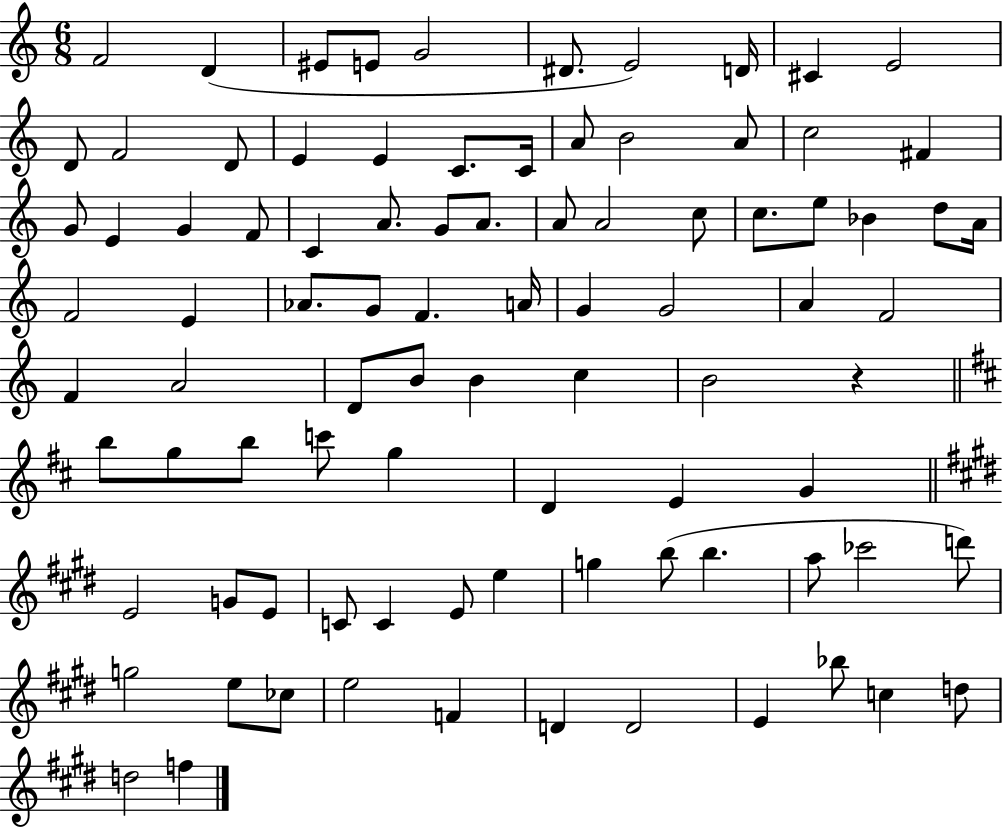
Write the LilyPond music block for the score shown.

{
  \clef treble
  \numericTimeSignature
  \time 6/8
  \key c \major
  f'2 d'4( | eis'8 e'8 g'2 | dis'8. e'2) d'16 | cis'4 e'2 | \break d'8 f'2 d'8 | e'4 e'4 c'8. c'16 | a'8 b'2 a'8 | c''2 fis'4 | \break g'8 e'4 g'4 f'8 | c'4 a'8. g'8 a'8. | a'8 a'2 c''8 | c''8. e''8 bes'4 d''8 a'16 | \break f'2 e'4 | aes'8. g'8 f'4. a'16 | g'4 g'2 | a'4 f'2 | \break f'4 a'2 | d'8 b'8 b'4 c''4 | b'2 r4 | \bar "||" \break \key d \major b''8 g''8 b''8 c'''8 g''4 | d'4 e'4 g'4 | \bar "||" \break \key e \major e'2 g'8 e'8 | c'8 c'4 e'8 e''4 | g''4 b''8( b''4. | a''8 ces'''2 d'''8) | \break g''2 e''8 ces''8 | e''2 f'4 | d'4 d'2 | e'4 bes''8 c''4 d''8 | \break d''2 f''4 | \bar "|."
}